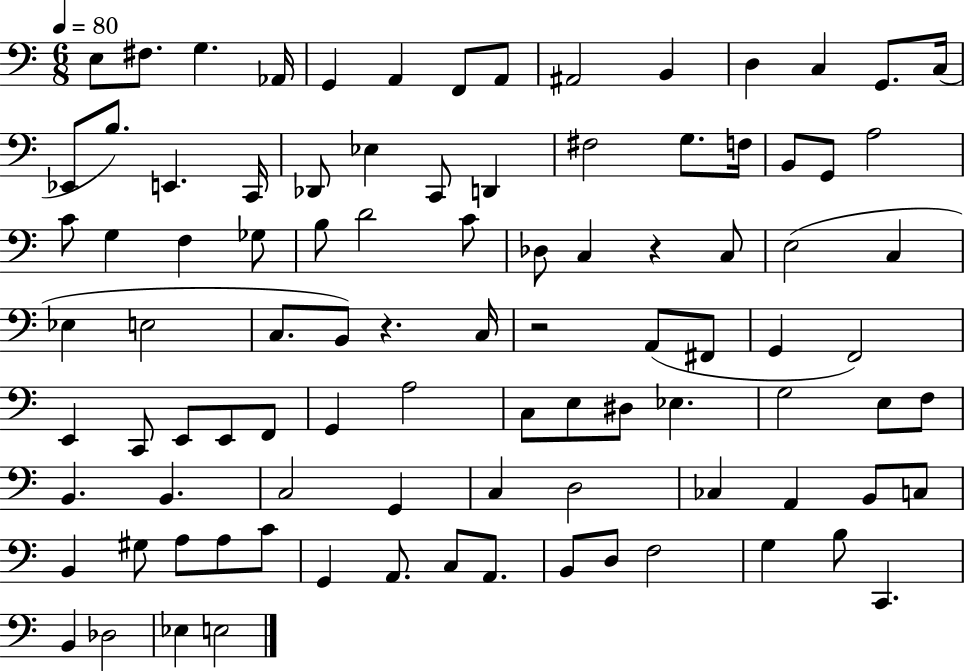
X:1
T:
M:6/8
L:1/8
Q:1/4=80
K:C clef=bass
E, ^F,3/2 G,3 _A,,/2 | G,,2 A,,2 F,, A,, | ^A,,4 B,,2 | D,2 C,2 G,,3/2 (C,/2 |
_E,, B,3/2) =E,,3 C,,/2 | _D,, _E,2 C,, =D,,2 | ^F,4 G,3/2 =F,/2 | B,, G,, A,4 |
C G,2 F,2 _G, | B, D4 C | _D, C,2 z2 C, | (E,4 C,2 |
_E,2 =E,4 | C,3/2 B,,) z3 C,/2 | z4 (A,, ^F,, | G,,2 F,,4) |
E,,2 C,, E,, E,, F,, | G,,2 A,4 | C, E, ^D, _E,3 | G,4 E, F, |
B,,3 B,,3 | C,4 G,,2 | C,2 D,4 | _C,2 A,,2 B,, =C, |
B,,2 ^G, A, A, C | G,,2 A,,3/2 C, A,,3/2 | B,, D, F,4 | G,2 B, C,,3 |
B,,2 _D,4 | _E,2 =E,4 |]